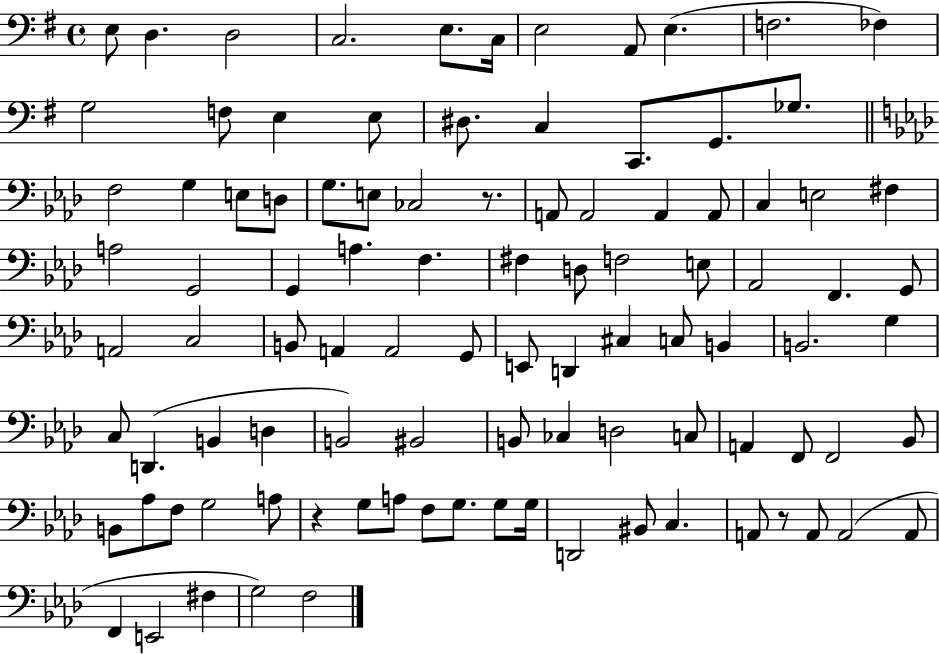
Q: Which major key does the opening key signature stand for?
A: G major